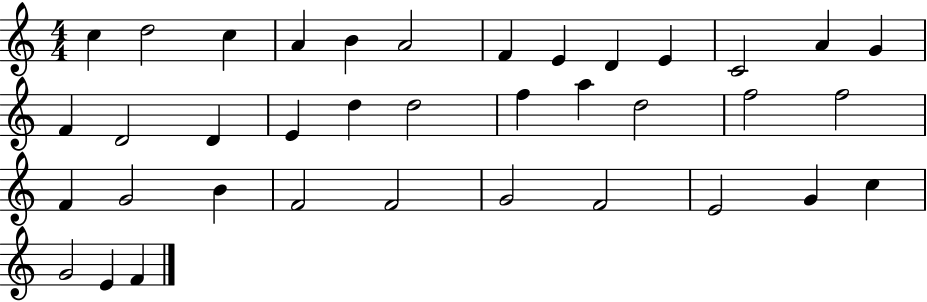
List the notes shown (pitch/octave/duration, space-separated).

C5/q D5/h C5/q A4/q B4/q A4/h F4/q E4/q D4/q E4/q C4/h A4/q G4/q F4/q D4/h D4/q E4/q D5/q D5/h F5/q A5/q D5/h F5/h F5/h F4/q G4/h B4/q F4/h F4/h G4/h F4/h E4/h G4/q C5/q G4/h E4/q F4/q